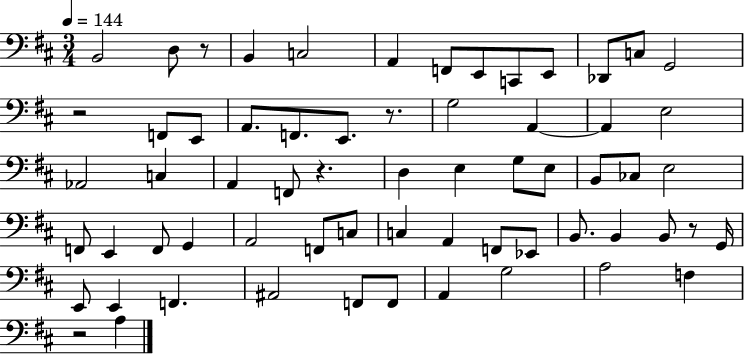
B2/h D3/e R/e B2/q C3/h A2/q F2/e E2/e C2/e E2/e Db2/e C3/e G2/h R/h F2/e E2/e A2/e. F2/e. E2/e. R/e. G3/h A2/q A2/q E3/h Ab2/h C3/q A2/q F2/e R/q. D3/q E3/q G3/e E3/e B2/e Cb3/e E3/h F2/e E2/q F2/e G2/q A2/h F2/e C3/e C3/q A2/q F2/e Eb2/e B2/e. B2/q B2/e R/e G2/s E2/e E2/q F2/q. A#2/h F2/e F2/e A2/q G3/h A3/h F3/q R/h A3/q